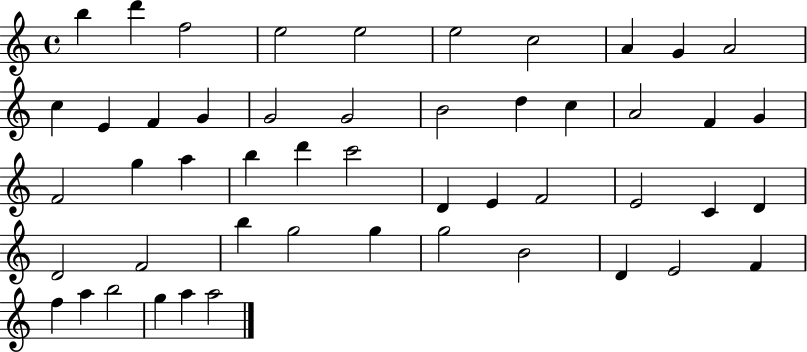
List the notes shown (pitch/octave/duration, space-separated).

B5/q D6/q F5/h E5/h E5/h E5/h C5/h A4/q G4/q A4/h C5/q E4/q F4/q G4/q G4/h G4/h B4/h D5/q C5/q A4/h F4/q G4/q F4/h G5/q A5/q B5/q D6/q C6/h D4/q E4/q F4/h E4/h C4/q D4/q D4/h F4/h B5/q G5/h G5/q G5/h B4/h D4/q E4/h F4/q F5/q A5/q B5/h G5/q A5/q A5/h